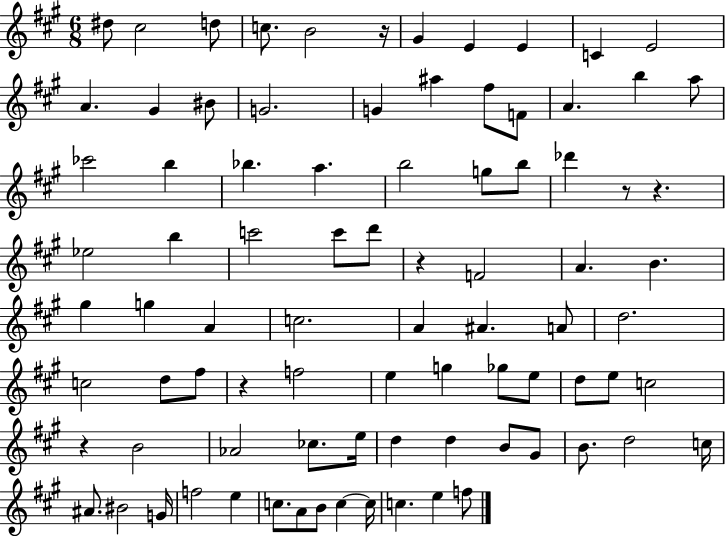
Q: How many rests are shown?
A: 6